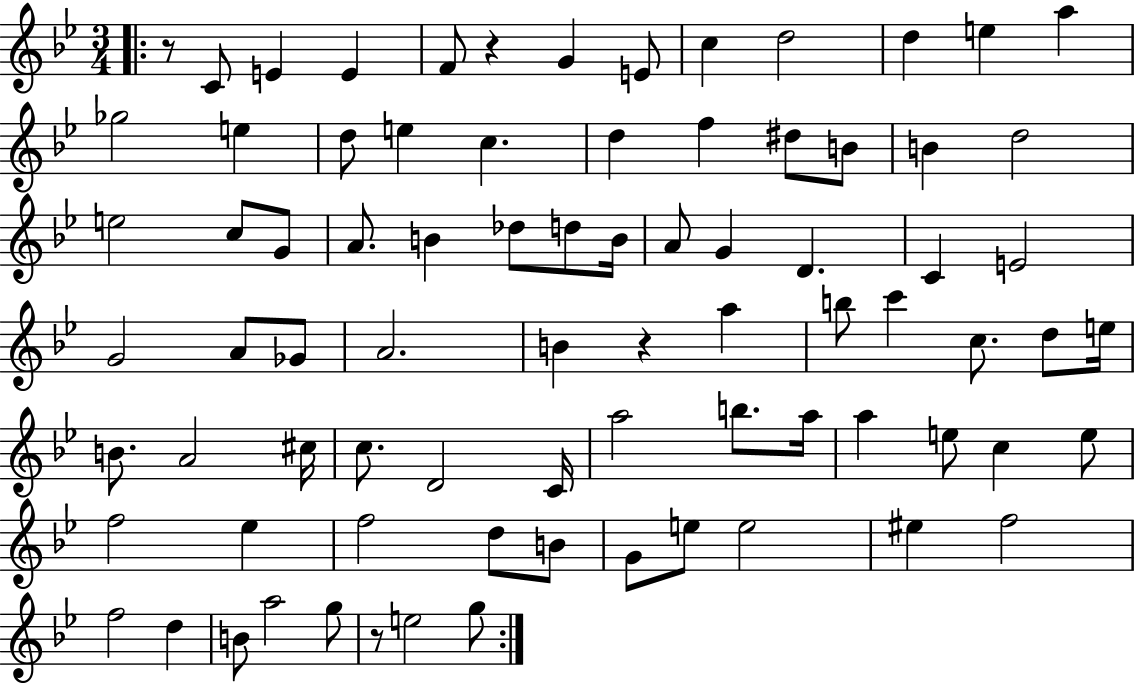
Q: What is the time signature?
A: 3/4